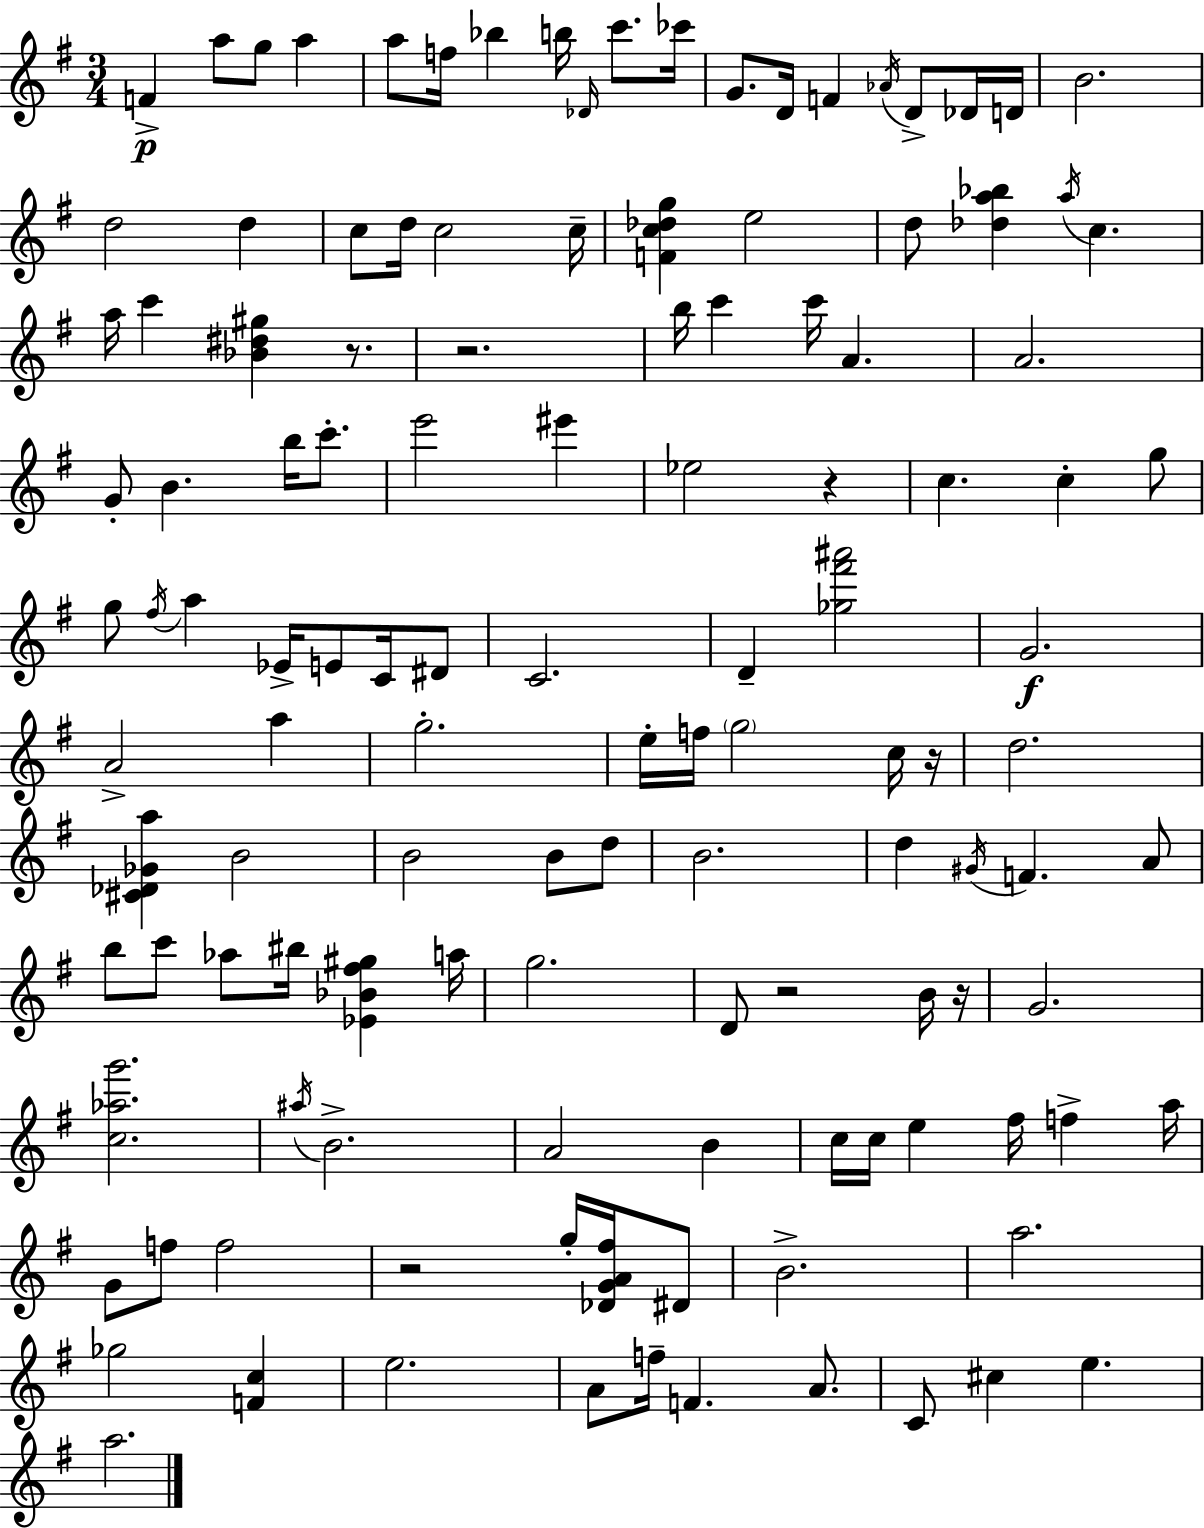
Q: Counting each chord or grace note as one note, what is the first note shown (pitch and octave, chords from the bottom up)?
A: F4